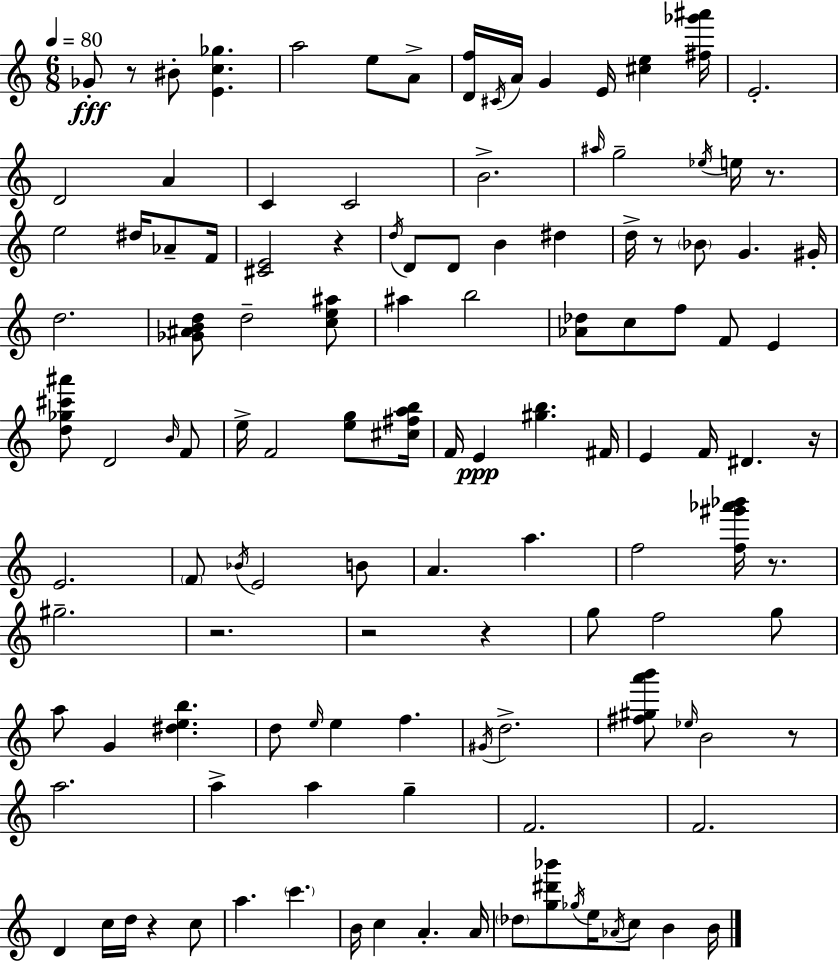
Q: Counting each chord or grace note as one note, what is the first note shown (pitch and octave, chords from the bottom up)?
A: Gb4